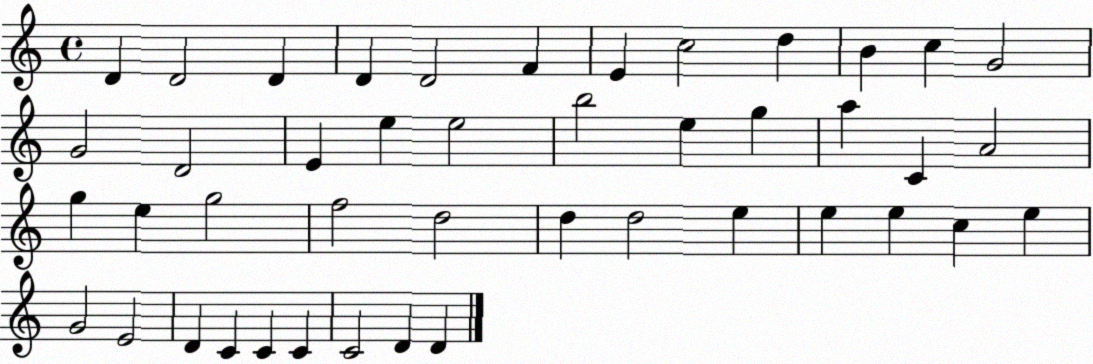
X:1
T:
M:C
L:1/8
K:C
D2 D4 D2 | D2 D4 F2 | E2 c4 d2 | B2 c2 G4 |
G4 D4 | E2 e2 e4 | b4 e2 g2 | a2 C2 A4 |
g2 e2 g4 | f4 d4 | d2 d4 e2 | e2 e2 c2 e2 |
G4 E4 | D2 C2 C2 C2 | C4 D2 D2 |]